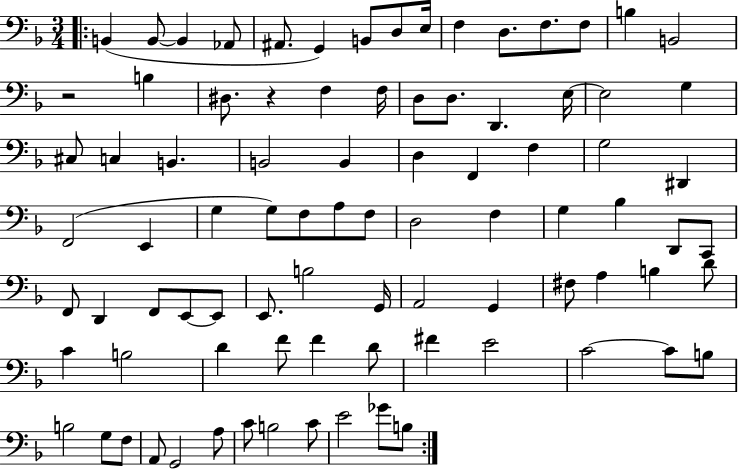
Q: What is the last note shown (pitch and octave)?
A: B3